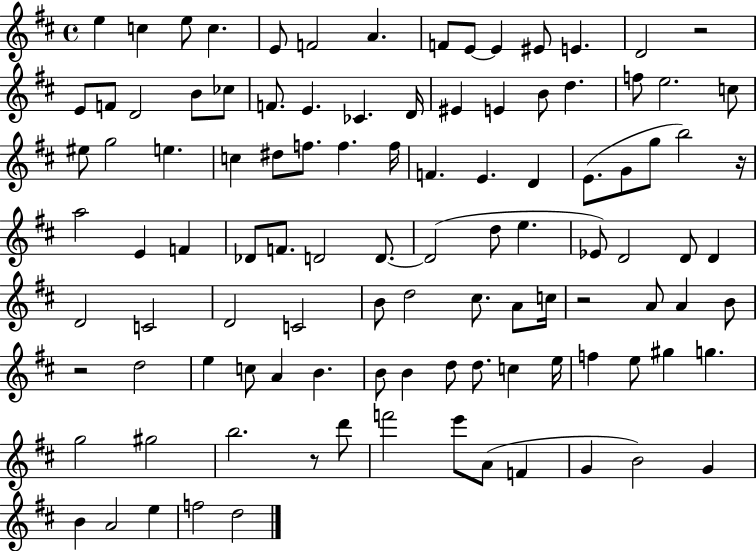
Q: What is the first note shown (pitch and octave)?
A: E5